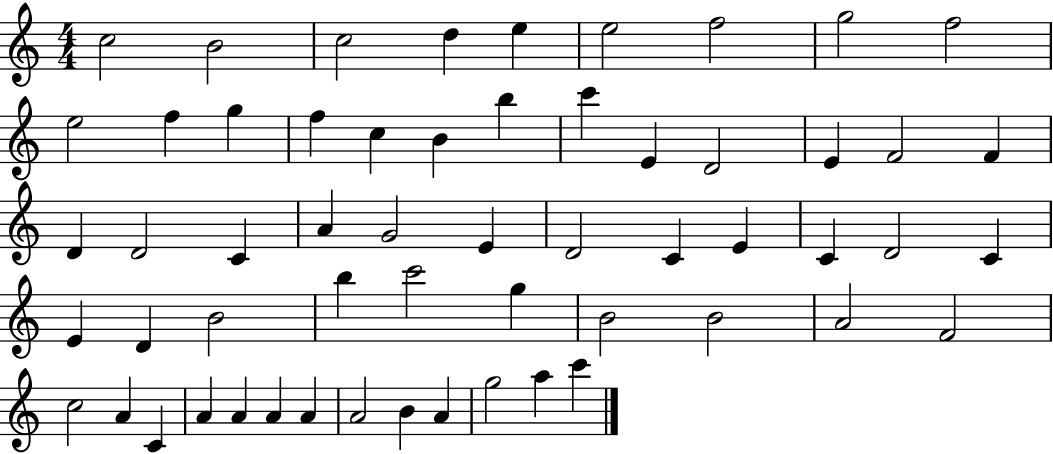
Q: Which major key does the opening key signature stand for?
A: C major